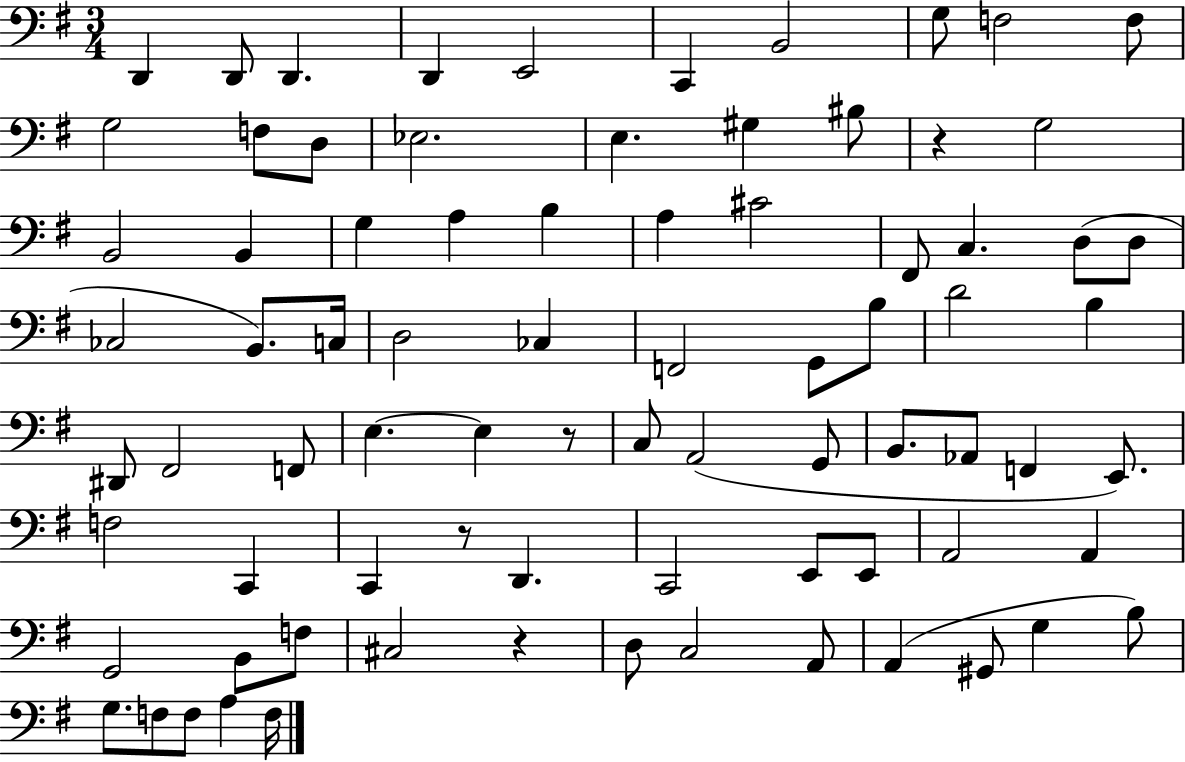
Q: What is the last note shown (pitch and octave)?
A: F3